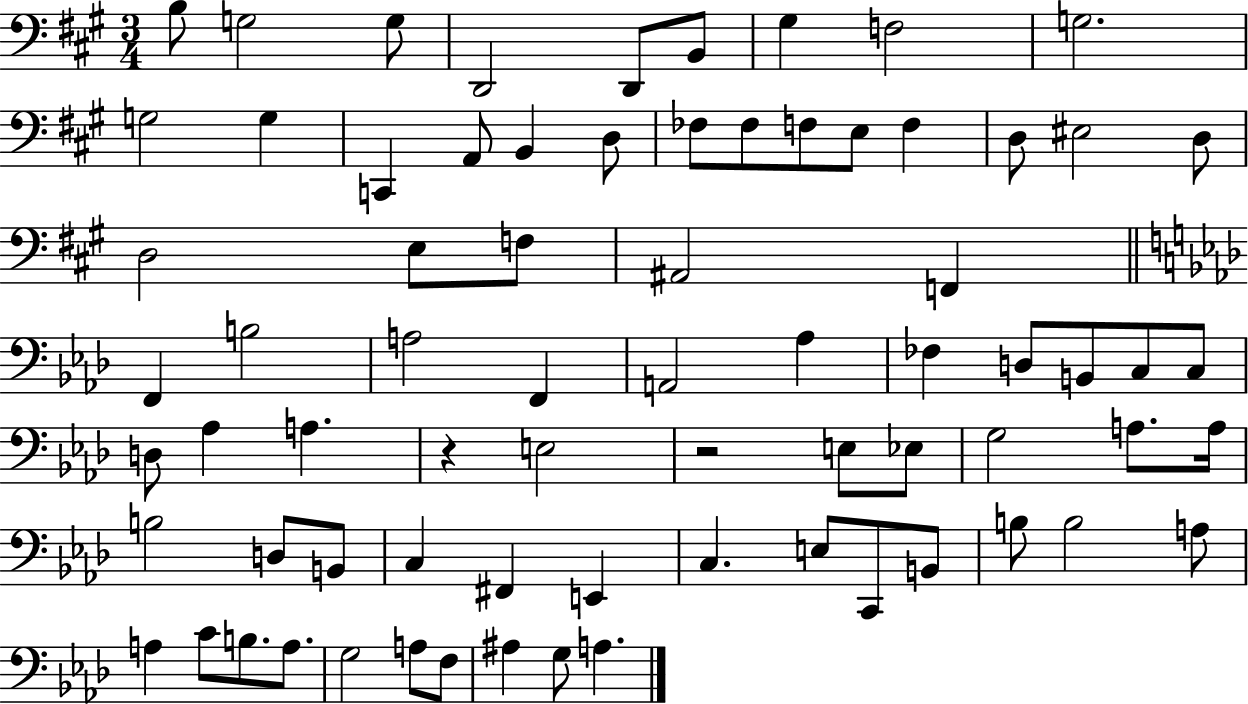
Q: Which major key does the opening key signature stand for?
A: A major